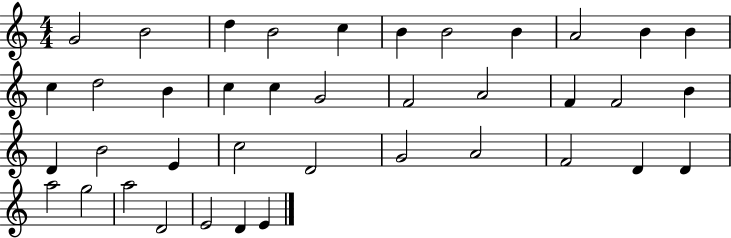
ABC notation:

X:1
T:
M:4/4
L:1/8
K:C
G4 B4 | d2 B4 c2 | B2 B4 B2 | A4 B2 B2 |
c2 d4 B2 | c2 c2 G4 | F4 A4 | F2 F4 B2 |
D2 B4 E2 | c4 D4 | G4 A4 | F4 D2 D2 |
a4 g4 | a4 D4 | E4 D2 E2 |]